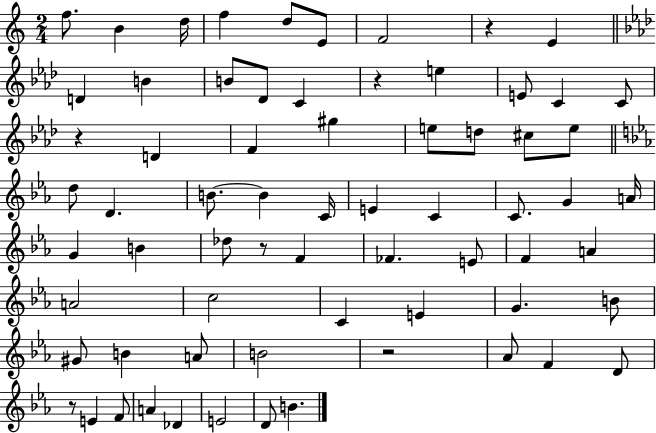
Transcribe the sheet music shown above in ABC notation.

X:1
T:
M:2/4
L:1/8
K:C
f3/2 B2 d/2 | f2 d E | F4 | z2 E2 ||
K:Fm
=D2 =B2 | =B D C2 | z2 =e2 | =E C2 C |
z2 =D2 | F2 ^g2 | =e =d ^c =e ||
K:Eb
d D3 | =B3/2- =B2 C/2 | =E2 C2 | C3/2 G2 =A/2 |
G2 =B2 | _d z F2 | _F3 =E | F2 =A2 |
=A4 | c4 | C2 =E2 | G3 =B |
^G =B2 =A | =B4 | z4 | A F2 D |
z =E2 F | =A2 _D2 | =E4 | D =B3 |]